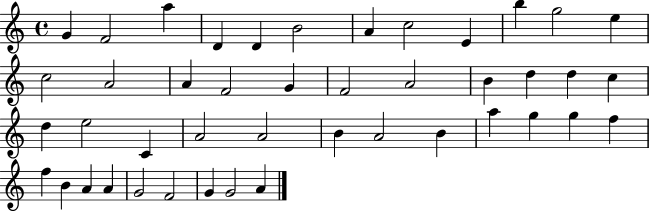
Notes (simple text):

G4/q F4/h A5/q D4/q D4/q B4/h A4/q C5/h E4/q B5/q G5/h E5/q C5/h A4/h A4/q F4/h G4/q F4/h A4/h B4/q D5/q D5/q C5/q D5/q E5/h C4/q A4/h A4/h B4/q A4/h B4/q A5/q G5/q G5/q F5/q F5/q B4/q A4/q A4/q G4/h F4/h G4/q G4/h A4/q